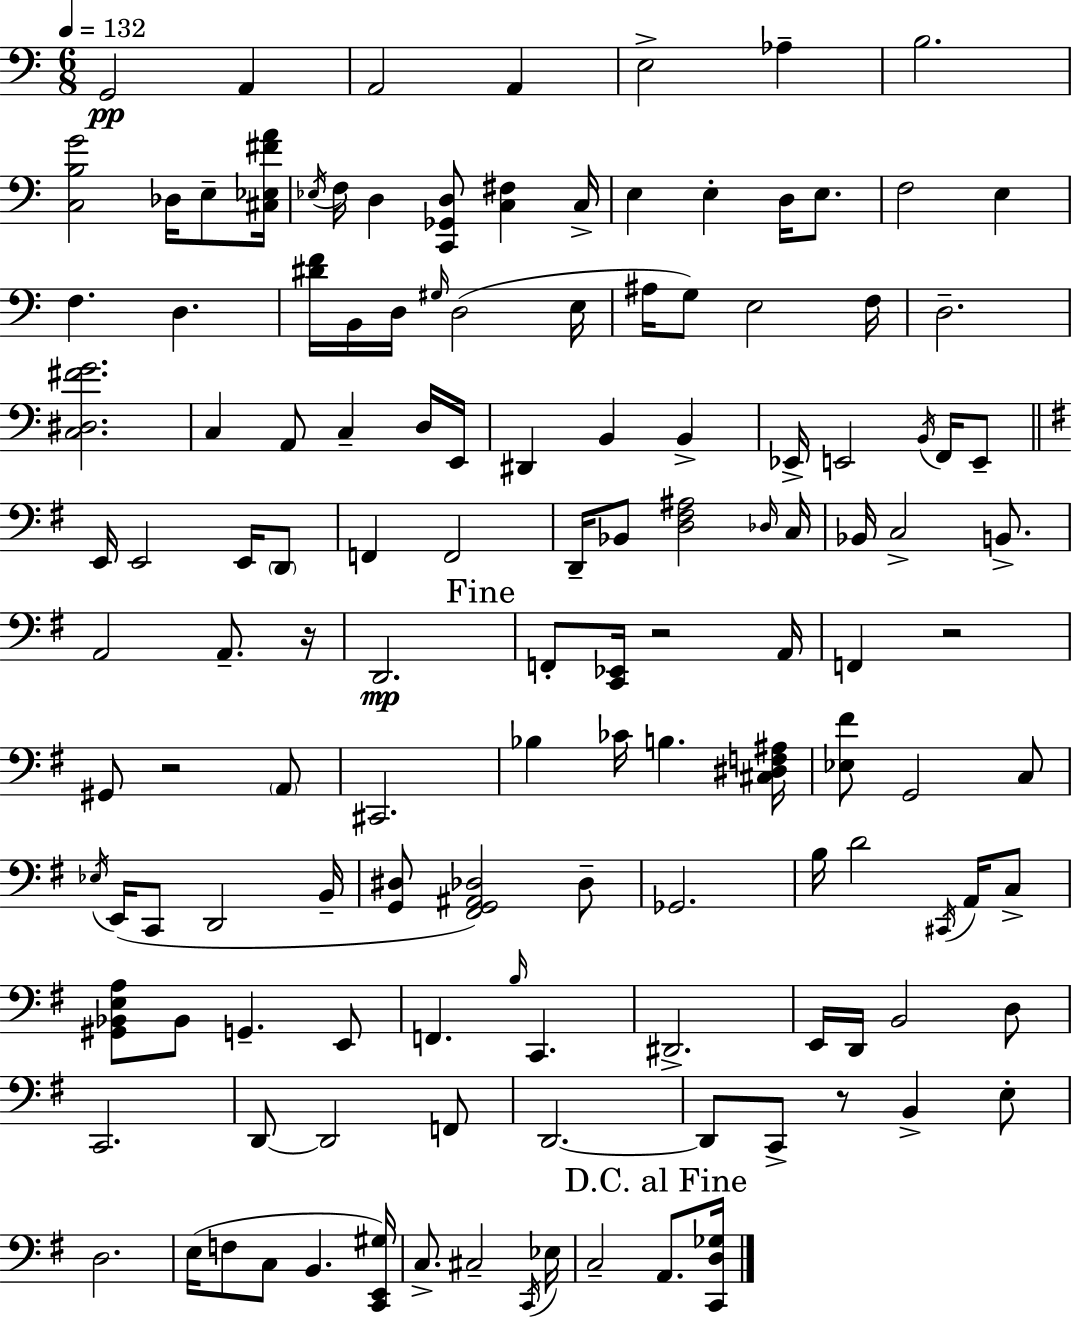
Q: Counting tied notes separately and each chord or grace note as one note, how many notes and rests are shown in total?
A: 134